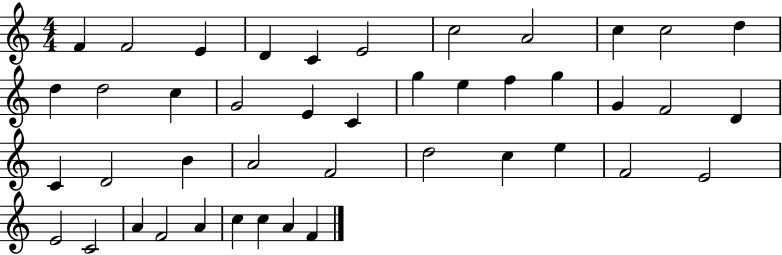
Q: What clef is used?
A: treble